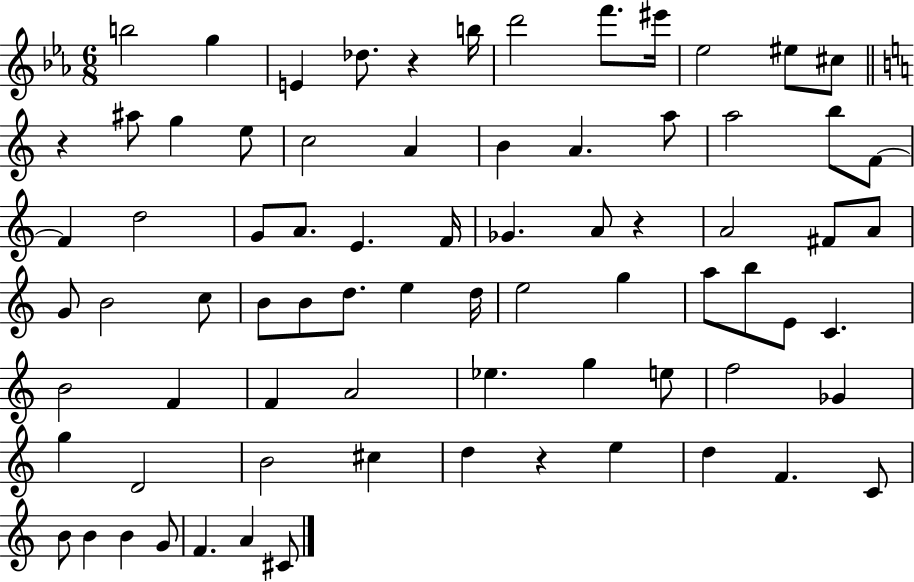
{
  \clef treble
  \numericTimeSignature
  \time 6/8
  \key ees \major
  b''2 g''4 | e'4 des''8. r4 b''16 | d'''2 f'''8. eis'''16 | ees''2 eis''8 cis''8 | \break \bar "||" \break \key c \major r4 ais''8 g''4 e''8 | c''2 a'4 | b'4 a'4. a''8 | a''2 b''8 f'8~ | \break f'4 d''2 | g'8 a'8. e'4. f'16 | ges'4. a'8 r4 | a'2 fis'8 a'8 | \break g'8 b'2 c''8 | b'8 b'8 d''8. e''4 d''16 | e''2 g''4 | a''8 b''8 e'8 c'4. | \break b'2 f'4 | f'4 a'2 | ees''4. g''4 e''8 | f''2 ges'4 | \break g''4 d'2 | b'2 cis''4 | d''4 r4 e''4 | d''4 f'4. c'8 | \break b'8 b'4 b'4 g'8 | f'4. a'4 cis'8 | \bar "|."
}